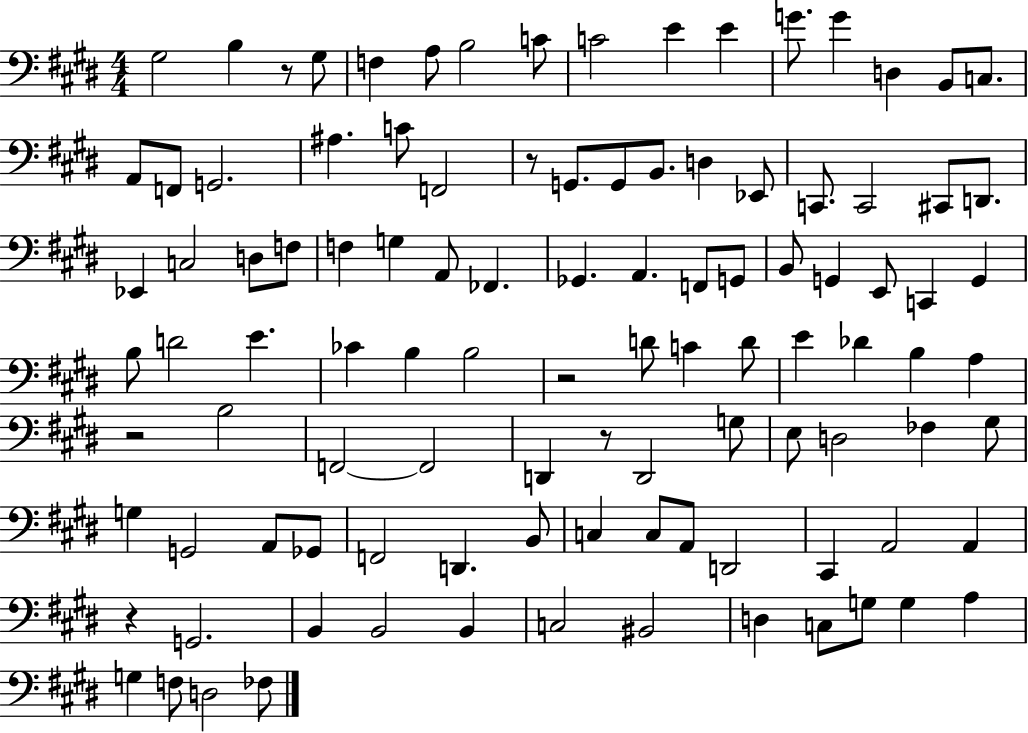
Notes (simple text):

G#3/h B3/q R/e G#3/e F3/q A3/e B3/h C4/e C4/h E4/q E4/q G4/e. G4/q D3/q B2/e C3/e. A2/e F2/e G2/h. A#3/q. C4/e F2/h R/e G2/e. G2/e B2/e. D3/q Eb2/e C2/e. C2/h C#2/e D2/e. Eb2/q C3/h D3/e F3/e F3/q G3/q A2/e Fb2/q. Gb2/q. A2/q. F2/e G2/e B2/e G2/q E2/e C2/q G2/q B3/e D4/h E4/q. Cb4/q B3/q B3/h R/h D4/e C4/q D4/e E4/q Db4/q B3/q A3/q R/h B3/h F2/h F2/h D2/q R/e D2/h G3/e E3/e D3/h Fb3/q G#3/e G3/q G2/h A2/e Gb2/e F2/h D2/q. B2/e C3/q C3/e A2/e D2/h C#2/q A2/h A2/q R/q G2/h. B2/q B2/h B2/q C3/h B#2/h D3/q C3/e G3/e G3/q A3/q G3/q F3/e D3/h Fb3/e